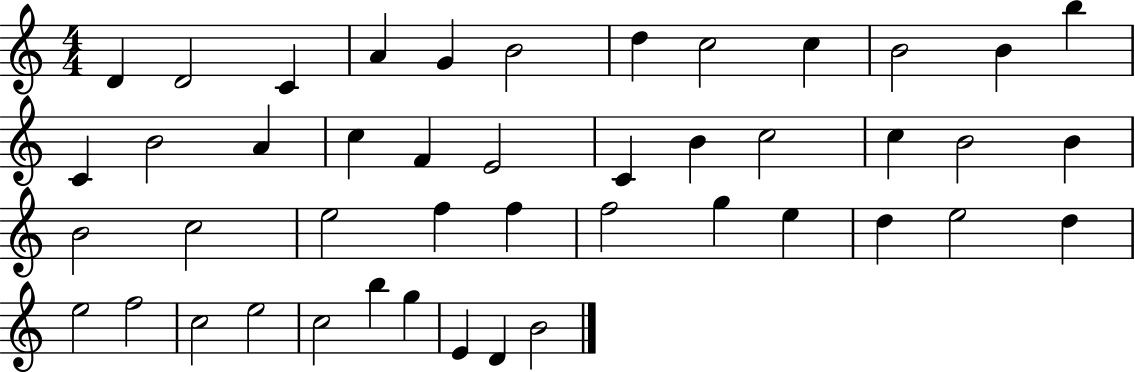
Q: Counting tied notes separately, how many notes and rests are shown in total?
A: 45